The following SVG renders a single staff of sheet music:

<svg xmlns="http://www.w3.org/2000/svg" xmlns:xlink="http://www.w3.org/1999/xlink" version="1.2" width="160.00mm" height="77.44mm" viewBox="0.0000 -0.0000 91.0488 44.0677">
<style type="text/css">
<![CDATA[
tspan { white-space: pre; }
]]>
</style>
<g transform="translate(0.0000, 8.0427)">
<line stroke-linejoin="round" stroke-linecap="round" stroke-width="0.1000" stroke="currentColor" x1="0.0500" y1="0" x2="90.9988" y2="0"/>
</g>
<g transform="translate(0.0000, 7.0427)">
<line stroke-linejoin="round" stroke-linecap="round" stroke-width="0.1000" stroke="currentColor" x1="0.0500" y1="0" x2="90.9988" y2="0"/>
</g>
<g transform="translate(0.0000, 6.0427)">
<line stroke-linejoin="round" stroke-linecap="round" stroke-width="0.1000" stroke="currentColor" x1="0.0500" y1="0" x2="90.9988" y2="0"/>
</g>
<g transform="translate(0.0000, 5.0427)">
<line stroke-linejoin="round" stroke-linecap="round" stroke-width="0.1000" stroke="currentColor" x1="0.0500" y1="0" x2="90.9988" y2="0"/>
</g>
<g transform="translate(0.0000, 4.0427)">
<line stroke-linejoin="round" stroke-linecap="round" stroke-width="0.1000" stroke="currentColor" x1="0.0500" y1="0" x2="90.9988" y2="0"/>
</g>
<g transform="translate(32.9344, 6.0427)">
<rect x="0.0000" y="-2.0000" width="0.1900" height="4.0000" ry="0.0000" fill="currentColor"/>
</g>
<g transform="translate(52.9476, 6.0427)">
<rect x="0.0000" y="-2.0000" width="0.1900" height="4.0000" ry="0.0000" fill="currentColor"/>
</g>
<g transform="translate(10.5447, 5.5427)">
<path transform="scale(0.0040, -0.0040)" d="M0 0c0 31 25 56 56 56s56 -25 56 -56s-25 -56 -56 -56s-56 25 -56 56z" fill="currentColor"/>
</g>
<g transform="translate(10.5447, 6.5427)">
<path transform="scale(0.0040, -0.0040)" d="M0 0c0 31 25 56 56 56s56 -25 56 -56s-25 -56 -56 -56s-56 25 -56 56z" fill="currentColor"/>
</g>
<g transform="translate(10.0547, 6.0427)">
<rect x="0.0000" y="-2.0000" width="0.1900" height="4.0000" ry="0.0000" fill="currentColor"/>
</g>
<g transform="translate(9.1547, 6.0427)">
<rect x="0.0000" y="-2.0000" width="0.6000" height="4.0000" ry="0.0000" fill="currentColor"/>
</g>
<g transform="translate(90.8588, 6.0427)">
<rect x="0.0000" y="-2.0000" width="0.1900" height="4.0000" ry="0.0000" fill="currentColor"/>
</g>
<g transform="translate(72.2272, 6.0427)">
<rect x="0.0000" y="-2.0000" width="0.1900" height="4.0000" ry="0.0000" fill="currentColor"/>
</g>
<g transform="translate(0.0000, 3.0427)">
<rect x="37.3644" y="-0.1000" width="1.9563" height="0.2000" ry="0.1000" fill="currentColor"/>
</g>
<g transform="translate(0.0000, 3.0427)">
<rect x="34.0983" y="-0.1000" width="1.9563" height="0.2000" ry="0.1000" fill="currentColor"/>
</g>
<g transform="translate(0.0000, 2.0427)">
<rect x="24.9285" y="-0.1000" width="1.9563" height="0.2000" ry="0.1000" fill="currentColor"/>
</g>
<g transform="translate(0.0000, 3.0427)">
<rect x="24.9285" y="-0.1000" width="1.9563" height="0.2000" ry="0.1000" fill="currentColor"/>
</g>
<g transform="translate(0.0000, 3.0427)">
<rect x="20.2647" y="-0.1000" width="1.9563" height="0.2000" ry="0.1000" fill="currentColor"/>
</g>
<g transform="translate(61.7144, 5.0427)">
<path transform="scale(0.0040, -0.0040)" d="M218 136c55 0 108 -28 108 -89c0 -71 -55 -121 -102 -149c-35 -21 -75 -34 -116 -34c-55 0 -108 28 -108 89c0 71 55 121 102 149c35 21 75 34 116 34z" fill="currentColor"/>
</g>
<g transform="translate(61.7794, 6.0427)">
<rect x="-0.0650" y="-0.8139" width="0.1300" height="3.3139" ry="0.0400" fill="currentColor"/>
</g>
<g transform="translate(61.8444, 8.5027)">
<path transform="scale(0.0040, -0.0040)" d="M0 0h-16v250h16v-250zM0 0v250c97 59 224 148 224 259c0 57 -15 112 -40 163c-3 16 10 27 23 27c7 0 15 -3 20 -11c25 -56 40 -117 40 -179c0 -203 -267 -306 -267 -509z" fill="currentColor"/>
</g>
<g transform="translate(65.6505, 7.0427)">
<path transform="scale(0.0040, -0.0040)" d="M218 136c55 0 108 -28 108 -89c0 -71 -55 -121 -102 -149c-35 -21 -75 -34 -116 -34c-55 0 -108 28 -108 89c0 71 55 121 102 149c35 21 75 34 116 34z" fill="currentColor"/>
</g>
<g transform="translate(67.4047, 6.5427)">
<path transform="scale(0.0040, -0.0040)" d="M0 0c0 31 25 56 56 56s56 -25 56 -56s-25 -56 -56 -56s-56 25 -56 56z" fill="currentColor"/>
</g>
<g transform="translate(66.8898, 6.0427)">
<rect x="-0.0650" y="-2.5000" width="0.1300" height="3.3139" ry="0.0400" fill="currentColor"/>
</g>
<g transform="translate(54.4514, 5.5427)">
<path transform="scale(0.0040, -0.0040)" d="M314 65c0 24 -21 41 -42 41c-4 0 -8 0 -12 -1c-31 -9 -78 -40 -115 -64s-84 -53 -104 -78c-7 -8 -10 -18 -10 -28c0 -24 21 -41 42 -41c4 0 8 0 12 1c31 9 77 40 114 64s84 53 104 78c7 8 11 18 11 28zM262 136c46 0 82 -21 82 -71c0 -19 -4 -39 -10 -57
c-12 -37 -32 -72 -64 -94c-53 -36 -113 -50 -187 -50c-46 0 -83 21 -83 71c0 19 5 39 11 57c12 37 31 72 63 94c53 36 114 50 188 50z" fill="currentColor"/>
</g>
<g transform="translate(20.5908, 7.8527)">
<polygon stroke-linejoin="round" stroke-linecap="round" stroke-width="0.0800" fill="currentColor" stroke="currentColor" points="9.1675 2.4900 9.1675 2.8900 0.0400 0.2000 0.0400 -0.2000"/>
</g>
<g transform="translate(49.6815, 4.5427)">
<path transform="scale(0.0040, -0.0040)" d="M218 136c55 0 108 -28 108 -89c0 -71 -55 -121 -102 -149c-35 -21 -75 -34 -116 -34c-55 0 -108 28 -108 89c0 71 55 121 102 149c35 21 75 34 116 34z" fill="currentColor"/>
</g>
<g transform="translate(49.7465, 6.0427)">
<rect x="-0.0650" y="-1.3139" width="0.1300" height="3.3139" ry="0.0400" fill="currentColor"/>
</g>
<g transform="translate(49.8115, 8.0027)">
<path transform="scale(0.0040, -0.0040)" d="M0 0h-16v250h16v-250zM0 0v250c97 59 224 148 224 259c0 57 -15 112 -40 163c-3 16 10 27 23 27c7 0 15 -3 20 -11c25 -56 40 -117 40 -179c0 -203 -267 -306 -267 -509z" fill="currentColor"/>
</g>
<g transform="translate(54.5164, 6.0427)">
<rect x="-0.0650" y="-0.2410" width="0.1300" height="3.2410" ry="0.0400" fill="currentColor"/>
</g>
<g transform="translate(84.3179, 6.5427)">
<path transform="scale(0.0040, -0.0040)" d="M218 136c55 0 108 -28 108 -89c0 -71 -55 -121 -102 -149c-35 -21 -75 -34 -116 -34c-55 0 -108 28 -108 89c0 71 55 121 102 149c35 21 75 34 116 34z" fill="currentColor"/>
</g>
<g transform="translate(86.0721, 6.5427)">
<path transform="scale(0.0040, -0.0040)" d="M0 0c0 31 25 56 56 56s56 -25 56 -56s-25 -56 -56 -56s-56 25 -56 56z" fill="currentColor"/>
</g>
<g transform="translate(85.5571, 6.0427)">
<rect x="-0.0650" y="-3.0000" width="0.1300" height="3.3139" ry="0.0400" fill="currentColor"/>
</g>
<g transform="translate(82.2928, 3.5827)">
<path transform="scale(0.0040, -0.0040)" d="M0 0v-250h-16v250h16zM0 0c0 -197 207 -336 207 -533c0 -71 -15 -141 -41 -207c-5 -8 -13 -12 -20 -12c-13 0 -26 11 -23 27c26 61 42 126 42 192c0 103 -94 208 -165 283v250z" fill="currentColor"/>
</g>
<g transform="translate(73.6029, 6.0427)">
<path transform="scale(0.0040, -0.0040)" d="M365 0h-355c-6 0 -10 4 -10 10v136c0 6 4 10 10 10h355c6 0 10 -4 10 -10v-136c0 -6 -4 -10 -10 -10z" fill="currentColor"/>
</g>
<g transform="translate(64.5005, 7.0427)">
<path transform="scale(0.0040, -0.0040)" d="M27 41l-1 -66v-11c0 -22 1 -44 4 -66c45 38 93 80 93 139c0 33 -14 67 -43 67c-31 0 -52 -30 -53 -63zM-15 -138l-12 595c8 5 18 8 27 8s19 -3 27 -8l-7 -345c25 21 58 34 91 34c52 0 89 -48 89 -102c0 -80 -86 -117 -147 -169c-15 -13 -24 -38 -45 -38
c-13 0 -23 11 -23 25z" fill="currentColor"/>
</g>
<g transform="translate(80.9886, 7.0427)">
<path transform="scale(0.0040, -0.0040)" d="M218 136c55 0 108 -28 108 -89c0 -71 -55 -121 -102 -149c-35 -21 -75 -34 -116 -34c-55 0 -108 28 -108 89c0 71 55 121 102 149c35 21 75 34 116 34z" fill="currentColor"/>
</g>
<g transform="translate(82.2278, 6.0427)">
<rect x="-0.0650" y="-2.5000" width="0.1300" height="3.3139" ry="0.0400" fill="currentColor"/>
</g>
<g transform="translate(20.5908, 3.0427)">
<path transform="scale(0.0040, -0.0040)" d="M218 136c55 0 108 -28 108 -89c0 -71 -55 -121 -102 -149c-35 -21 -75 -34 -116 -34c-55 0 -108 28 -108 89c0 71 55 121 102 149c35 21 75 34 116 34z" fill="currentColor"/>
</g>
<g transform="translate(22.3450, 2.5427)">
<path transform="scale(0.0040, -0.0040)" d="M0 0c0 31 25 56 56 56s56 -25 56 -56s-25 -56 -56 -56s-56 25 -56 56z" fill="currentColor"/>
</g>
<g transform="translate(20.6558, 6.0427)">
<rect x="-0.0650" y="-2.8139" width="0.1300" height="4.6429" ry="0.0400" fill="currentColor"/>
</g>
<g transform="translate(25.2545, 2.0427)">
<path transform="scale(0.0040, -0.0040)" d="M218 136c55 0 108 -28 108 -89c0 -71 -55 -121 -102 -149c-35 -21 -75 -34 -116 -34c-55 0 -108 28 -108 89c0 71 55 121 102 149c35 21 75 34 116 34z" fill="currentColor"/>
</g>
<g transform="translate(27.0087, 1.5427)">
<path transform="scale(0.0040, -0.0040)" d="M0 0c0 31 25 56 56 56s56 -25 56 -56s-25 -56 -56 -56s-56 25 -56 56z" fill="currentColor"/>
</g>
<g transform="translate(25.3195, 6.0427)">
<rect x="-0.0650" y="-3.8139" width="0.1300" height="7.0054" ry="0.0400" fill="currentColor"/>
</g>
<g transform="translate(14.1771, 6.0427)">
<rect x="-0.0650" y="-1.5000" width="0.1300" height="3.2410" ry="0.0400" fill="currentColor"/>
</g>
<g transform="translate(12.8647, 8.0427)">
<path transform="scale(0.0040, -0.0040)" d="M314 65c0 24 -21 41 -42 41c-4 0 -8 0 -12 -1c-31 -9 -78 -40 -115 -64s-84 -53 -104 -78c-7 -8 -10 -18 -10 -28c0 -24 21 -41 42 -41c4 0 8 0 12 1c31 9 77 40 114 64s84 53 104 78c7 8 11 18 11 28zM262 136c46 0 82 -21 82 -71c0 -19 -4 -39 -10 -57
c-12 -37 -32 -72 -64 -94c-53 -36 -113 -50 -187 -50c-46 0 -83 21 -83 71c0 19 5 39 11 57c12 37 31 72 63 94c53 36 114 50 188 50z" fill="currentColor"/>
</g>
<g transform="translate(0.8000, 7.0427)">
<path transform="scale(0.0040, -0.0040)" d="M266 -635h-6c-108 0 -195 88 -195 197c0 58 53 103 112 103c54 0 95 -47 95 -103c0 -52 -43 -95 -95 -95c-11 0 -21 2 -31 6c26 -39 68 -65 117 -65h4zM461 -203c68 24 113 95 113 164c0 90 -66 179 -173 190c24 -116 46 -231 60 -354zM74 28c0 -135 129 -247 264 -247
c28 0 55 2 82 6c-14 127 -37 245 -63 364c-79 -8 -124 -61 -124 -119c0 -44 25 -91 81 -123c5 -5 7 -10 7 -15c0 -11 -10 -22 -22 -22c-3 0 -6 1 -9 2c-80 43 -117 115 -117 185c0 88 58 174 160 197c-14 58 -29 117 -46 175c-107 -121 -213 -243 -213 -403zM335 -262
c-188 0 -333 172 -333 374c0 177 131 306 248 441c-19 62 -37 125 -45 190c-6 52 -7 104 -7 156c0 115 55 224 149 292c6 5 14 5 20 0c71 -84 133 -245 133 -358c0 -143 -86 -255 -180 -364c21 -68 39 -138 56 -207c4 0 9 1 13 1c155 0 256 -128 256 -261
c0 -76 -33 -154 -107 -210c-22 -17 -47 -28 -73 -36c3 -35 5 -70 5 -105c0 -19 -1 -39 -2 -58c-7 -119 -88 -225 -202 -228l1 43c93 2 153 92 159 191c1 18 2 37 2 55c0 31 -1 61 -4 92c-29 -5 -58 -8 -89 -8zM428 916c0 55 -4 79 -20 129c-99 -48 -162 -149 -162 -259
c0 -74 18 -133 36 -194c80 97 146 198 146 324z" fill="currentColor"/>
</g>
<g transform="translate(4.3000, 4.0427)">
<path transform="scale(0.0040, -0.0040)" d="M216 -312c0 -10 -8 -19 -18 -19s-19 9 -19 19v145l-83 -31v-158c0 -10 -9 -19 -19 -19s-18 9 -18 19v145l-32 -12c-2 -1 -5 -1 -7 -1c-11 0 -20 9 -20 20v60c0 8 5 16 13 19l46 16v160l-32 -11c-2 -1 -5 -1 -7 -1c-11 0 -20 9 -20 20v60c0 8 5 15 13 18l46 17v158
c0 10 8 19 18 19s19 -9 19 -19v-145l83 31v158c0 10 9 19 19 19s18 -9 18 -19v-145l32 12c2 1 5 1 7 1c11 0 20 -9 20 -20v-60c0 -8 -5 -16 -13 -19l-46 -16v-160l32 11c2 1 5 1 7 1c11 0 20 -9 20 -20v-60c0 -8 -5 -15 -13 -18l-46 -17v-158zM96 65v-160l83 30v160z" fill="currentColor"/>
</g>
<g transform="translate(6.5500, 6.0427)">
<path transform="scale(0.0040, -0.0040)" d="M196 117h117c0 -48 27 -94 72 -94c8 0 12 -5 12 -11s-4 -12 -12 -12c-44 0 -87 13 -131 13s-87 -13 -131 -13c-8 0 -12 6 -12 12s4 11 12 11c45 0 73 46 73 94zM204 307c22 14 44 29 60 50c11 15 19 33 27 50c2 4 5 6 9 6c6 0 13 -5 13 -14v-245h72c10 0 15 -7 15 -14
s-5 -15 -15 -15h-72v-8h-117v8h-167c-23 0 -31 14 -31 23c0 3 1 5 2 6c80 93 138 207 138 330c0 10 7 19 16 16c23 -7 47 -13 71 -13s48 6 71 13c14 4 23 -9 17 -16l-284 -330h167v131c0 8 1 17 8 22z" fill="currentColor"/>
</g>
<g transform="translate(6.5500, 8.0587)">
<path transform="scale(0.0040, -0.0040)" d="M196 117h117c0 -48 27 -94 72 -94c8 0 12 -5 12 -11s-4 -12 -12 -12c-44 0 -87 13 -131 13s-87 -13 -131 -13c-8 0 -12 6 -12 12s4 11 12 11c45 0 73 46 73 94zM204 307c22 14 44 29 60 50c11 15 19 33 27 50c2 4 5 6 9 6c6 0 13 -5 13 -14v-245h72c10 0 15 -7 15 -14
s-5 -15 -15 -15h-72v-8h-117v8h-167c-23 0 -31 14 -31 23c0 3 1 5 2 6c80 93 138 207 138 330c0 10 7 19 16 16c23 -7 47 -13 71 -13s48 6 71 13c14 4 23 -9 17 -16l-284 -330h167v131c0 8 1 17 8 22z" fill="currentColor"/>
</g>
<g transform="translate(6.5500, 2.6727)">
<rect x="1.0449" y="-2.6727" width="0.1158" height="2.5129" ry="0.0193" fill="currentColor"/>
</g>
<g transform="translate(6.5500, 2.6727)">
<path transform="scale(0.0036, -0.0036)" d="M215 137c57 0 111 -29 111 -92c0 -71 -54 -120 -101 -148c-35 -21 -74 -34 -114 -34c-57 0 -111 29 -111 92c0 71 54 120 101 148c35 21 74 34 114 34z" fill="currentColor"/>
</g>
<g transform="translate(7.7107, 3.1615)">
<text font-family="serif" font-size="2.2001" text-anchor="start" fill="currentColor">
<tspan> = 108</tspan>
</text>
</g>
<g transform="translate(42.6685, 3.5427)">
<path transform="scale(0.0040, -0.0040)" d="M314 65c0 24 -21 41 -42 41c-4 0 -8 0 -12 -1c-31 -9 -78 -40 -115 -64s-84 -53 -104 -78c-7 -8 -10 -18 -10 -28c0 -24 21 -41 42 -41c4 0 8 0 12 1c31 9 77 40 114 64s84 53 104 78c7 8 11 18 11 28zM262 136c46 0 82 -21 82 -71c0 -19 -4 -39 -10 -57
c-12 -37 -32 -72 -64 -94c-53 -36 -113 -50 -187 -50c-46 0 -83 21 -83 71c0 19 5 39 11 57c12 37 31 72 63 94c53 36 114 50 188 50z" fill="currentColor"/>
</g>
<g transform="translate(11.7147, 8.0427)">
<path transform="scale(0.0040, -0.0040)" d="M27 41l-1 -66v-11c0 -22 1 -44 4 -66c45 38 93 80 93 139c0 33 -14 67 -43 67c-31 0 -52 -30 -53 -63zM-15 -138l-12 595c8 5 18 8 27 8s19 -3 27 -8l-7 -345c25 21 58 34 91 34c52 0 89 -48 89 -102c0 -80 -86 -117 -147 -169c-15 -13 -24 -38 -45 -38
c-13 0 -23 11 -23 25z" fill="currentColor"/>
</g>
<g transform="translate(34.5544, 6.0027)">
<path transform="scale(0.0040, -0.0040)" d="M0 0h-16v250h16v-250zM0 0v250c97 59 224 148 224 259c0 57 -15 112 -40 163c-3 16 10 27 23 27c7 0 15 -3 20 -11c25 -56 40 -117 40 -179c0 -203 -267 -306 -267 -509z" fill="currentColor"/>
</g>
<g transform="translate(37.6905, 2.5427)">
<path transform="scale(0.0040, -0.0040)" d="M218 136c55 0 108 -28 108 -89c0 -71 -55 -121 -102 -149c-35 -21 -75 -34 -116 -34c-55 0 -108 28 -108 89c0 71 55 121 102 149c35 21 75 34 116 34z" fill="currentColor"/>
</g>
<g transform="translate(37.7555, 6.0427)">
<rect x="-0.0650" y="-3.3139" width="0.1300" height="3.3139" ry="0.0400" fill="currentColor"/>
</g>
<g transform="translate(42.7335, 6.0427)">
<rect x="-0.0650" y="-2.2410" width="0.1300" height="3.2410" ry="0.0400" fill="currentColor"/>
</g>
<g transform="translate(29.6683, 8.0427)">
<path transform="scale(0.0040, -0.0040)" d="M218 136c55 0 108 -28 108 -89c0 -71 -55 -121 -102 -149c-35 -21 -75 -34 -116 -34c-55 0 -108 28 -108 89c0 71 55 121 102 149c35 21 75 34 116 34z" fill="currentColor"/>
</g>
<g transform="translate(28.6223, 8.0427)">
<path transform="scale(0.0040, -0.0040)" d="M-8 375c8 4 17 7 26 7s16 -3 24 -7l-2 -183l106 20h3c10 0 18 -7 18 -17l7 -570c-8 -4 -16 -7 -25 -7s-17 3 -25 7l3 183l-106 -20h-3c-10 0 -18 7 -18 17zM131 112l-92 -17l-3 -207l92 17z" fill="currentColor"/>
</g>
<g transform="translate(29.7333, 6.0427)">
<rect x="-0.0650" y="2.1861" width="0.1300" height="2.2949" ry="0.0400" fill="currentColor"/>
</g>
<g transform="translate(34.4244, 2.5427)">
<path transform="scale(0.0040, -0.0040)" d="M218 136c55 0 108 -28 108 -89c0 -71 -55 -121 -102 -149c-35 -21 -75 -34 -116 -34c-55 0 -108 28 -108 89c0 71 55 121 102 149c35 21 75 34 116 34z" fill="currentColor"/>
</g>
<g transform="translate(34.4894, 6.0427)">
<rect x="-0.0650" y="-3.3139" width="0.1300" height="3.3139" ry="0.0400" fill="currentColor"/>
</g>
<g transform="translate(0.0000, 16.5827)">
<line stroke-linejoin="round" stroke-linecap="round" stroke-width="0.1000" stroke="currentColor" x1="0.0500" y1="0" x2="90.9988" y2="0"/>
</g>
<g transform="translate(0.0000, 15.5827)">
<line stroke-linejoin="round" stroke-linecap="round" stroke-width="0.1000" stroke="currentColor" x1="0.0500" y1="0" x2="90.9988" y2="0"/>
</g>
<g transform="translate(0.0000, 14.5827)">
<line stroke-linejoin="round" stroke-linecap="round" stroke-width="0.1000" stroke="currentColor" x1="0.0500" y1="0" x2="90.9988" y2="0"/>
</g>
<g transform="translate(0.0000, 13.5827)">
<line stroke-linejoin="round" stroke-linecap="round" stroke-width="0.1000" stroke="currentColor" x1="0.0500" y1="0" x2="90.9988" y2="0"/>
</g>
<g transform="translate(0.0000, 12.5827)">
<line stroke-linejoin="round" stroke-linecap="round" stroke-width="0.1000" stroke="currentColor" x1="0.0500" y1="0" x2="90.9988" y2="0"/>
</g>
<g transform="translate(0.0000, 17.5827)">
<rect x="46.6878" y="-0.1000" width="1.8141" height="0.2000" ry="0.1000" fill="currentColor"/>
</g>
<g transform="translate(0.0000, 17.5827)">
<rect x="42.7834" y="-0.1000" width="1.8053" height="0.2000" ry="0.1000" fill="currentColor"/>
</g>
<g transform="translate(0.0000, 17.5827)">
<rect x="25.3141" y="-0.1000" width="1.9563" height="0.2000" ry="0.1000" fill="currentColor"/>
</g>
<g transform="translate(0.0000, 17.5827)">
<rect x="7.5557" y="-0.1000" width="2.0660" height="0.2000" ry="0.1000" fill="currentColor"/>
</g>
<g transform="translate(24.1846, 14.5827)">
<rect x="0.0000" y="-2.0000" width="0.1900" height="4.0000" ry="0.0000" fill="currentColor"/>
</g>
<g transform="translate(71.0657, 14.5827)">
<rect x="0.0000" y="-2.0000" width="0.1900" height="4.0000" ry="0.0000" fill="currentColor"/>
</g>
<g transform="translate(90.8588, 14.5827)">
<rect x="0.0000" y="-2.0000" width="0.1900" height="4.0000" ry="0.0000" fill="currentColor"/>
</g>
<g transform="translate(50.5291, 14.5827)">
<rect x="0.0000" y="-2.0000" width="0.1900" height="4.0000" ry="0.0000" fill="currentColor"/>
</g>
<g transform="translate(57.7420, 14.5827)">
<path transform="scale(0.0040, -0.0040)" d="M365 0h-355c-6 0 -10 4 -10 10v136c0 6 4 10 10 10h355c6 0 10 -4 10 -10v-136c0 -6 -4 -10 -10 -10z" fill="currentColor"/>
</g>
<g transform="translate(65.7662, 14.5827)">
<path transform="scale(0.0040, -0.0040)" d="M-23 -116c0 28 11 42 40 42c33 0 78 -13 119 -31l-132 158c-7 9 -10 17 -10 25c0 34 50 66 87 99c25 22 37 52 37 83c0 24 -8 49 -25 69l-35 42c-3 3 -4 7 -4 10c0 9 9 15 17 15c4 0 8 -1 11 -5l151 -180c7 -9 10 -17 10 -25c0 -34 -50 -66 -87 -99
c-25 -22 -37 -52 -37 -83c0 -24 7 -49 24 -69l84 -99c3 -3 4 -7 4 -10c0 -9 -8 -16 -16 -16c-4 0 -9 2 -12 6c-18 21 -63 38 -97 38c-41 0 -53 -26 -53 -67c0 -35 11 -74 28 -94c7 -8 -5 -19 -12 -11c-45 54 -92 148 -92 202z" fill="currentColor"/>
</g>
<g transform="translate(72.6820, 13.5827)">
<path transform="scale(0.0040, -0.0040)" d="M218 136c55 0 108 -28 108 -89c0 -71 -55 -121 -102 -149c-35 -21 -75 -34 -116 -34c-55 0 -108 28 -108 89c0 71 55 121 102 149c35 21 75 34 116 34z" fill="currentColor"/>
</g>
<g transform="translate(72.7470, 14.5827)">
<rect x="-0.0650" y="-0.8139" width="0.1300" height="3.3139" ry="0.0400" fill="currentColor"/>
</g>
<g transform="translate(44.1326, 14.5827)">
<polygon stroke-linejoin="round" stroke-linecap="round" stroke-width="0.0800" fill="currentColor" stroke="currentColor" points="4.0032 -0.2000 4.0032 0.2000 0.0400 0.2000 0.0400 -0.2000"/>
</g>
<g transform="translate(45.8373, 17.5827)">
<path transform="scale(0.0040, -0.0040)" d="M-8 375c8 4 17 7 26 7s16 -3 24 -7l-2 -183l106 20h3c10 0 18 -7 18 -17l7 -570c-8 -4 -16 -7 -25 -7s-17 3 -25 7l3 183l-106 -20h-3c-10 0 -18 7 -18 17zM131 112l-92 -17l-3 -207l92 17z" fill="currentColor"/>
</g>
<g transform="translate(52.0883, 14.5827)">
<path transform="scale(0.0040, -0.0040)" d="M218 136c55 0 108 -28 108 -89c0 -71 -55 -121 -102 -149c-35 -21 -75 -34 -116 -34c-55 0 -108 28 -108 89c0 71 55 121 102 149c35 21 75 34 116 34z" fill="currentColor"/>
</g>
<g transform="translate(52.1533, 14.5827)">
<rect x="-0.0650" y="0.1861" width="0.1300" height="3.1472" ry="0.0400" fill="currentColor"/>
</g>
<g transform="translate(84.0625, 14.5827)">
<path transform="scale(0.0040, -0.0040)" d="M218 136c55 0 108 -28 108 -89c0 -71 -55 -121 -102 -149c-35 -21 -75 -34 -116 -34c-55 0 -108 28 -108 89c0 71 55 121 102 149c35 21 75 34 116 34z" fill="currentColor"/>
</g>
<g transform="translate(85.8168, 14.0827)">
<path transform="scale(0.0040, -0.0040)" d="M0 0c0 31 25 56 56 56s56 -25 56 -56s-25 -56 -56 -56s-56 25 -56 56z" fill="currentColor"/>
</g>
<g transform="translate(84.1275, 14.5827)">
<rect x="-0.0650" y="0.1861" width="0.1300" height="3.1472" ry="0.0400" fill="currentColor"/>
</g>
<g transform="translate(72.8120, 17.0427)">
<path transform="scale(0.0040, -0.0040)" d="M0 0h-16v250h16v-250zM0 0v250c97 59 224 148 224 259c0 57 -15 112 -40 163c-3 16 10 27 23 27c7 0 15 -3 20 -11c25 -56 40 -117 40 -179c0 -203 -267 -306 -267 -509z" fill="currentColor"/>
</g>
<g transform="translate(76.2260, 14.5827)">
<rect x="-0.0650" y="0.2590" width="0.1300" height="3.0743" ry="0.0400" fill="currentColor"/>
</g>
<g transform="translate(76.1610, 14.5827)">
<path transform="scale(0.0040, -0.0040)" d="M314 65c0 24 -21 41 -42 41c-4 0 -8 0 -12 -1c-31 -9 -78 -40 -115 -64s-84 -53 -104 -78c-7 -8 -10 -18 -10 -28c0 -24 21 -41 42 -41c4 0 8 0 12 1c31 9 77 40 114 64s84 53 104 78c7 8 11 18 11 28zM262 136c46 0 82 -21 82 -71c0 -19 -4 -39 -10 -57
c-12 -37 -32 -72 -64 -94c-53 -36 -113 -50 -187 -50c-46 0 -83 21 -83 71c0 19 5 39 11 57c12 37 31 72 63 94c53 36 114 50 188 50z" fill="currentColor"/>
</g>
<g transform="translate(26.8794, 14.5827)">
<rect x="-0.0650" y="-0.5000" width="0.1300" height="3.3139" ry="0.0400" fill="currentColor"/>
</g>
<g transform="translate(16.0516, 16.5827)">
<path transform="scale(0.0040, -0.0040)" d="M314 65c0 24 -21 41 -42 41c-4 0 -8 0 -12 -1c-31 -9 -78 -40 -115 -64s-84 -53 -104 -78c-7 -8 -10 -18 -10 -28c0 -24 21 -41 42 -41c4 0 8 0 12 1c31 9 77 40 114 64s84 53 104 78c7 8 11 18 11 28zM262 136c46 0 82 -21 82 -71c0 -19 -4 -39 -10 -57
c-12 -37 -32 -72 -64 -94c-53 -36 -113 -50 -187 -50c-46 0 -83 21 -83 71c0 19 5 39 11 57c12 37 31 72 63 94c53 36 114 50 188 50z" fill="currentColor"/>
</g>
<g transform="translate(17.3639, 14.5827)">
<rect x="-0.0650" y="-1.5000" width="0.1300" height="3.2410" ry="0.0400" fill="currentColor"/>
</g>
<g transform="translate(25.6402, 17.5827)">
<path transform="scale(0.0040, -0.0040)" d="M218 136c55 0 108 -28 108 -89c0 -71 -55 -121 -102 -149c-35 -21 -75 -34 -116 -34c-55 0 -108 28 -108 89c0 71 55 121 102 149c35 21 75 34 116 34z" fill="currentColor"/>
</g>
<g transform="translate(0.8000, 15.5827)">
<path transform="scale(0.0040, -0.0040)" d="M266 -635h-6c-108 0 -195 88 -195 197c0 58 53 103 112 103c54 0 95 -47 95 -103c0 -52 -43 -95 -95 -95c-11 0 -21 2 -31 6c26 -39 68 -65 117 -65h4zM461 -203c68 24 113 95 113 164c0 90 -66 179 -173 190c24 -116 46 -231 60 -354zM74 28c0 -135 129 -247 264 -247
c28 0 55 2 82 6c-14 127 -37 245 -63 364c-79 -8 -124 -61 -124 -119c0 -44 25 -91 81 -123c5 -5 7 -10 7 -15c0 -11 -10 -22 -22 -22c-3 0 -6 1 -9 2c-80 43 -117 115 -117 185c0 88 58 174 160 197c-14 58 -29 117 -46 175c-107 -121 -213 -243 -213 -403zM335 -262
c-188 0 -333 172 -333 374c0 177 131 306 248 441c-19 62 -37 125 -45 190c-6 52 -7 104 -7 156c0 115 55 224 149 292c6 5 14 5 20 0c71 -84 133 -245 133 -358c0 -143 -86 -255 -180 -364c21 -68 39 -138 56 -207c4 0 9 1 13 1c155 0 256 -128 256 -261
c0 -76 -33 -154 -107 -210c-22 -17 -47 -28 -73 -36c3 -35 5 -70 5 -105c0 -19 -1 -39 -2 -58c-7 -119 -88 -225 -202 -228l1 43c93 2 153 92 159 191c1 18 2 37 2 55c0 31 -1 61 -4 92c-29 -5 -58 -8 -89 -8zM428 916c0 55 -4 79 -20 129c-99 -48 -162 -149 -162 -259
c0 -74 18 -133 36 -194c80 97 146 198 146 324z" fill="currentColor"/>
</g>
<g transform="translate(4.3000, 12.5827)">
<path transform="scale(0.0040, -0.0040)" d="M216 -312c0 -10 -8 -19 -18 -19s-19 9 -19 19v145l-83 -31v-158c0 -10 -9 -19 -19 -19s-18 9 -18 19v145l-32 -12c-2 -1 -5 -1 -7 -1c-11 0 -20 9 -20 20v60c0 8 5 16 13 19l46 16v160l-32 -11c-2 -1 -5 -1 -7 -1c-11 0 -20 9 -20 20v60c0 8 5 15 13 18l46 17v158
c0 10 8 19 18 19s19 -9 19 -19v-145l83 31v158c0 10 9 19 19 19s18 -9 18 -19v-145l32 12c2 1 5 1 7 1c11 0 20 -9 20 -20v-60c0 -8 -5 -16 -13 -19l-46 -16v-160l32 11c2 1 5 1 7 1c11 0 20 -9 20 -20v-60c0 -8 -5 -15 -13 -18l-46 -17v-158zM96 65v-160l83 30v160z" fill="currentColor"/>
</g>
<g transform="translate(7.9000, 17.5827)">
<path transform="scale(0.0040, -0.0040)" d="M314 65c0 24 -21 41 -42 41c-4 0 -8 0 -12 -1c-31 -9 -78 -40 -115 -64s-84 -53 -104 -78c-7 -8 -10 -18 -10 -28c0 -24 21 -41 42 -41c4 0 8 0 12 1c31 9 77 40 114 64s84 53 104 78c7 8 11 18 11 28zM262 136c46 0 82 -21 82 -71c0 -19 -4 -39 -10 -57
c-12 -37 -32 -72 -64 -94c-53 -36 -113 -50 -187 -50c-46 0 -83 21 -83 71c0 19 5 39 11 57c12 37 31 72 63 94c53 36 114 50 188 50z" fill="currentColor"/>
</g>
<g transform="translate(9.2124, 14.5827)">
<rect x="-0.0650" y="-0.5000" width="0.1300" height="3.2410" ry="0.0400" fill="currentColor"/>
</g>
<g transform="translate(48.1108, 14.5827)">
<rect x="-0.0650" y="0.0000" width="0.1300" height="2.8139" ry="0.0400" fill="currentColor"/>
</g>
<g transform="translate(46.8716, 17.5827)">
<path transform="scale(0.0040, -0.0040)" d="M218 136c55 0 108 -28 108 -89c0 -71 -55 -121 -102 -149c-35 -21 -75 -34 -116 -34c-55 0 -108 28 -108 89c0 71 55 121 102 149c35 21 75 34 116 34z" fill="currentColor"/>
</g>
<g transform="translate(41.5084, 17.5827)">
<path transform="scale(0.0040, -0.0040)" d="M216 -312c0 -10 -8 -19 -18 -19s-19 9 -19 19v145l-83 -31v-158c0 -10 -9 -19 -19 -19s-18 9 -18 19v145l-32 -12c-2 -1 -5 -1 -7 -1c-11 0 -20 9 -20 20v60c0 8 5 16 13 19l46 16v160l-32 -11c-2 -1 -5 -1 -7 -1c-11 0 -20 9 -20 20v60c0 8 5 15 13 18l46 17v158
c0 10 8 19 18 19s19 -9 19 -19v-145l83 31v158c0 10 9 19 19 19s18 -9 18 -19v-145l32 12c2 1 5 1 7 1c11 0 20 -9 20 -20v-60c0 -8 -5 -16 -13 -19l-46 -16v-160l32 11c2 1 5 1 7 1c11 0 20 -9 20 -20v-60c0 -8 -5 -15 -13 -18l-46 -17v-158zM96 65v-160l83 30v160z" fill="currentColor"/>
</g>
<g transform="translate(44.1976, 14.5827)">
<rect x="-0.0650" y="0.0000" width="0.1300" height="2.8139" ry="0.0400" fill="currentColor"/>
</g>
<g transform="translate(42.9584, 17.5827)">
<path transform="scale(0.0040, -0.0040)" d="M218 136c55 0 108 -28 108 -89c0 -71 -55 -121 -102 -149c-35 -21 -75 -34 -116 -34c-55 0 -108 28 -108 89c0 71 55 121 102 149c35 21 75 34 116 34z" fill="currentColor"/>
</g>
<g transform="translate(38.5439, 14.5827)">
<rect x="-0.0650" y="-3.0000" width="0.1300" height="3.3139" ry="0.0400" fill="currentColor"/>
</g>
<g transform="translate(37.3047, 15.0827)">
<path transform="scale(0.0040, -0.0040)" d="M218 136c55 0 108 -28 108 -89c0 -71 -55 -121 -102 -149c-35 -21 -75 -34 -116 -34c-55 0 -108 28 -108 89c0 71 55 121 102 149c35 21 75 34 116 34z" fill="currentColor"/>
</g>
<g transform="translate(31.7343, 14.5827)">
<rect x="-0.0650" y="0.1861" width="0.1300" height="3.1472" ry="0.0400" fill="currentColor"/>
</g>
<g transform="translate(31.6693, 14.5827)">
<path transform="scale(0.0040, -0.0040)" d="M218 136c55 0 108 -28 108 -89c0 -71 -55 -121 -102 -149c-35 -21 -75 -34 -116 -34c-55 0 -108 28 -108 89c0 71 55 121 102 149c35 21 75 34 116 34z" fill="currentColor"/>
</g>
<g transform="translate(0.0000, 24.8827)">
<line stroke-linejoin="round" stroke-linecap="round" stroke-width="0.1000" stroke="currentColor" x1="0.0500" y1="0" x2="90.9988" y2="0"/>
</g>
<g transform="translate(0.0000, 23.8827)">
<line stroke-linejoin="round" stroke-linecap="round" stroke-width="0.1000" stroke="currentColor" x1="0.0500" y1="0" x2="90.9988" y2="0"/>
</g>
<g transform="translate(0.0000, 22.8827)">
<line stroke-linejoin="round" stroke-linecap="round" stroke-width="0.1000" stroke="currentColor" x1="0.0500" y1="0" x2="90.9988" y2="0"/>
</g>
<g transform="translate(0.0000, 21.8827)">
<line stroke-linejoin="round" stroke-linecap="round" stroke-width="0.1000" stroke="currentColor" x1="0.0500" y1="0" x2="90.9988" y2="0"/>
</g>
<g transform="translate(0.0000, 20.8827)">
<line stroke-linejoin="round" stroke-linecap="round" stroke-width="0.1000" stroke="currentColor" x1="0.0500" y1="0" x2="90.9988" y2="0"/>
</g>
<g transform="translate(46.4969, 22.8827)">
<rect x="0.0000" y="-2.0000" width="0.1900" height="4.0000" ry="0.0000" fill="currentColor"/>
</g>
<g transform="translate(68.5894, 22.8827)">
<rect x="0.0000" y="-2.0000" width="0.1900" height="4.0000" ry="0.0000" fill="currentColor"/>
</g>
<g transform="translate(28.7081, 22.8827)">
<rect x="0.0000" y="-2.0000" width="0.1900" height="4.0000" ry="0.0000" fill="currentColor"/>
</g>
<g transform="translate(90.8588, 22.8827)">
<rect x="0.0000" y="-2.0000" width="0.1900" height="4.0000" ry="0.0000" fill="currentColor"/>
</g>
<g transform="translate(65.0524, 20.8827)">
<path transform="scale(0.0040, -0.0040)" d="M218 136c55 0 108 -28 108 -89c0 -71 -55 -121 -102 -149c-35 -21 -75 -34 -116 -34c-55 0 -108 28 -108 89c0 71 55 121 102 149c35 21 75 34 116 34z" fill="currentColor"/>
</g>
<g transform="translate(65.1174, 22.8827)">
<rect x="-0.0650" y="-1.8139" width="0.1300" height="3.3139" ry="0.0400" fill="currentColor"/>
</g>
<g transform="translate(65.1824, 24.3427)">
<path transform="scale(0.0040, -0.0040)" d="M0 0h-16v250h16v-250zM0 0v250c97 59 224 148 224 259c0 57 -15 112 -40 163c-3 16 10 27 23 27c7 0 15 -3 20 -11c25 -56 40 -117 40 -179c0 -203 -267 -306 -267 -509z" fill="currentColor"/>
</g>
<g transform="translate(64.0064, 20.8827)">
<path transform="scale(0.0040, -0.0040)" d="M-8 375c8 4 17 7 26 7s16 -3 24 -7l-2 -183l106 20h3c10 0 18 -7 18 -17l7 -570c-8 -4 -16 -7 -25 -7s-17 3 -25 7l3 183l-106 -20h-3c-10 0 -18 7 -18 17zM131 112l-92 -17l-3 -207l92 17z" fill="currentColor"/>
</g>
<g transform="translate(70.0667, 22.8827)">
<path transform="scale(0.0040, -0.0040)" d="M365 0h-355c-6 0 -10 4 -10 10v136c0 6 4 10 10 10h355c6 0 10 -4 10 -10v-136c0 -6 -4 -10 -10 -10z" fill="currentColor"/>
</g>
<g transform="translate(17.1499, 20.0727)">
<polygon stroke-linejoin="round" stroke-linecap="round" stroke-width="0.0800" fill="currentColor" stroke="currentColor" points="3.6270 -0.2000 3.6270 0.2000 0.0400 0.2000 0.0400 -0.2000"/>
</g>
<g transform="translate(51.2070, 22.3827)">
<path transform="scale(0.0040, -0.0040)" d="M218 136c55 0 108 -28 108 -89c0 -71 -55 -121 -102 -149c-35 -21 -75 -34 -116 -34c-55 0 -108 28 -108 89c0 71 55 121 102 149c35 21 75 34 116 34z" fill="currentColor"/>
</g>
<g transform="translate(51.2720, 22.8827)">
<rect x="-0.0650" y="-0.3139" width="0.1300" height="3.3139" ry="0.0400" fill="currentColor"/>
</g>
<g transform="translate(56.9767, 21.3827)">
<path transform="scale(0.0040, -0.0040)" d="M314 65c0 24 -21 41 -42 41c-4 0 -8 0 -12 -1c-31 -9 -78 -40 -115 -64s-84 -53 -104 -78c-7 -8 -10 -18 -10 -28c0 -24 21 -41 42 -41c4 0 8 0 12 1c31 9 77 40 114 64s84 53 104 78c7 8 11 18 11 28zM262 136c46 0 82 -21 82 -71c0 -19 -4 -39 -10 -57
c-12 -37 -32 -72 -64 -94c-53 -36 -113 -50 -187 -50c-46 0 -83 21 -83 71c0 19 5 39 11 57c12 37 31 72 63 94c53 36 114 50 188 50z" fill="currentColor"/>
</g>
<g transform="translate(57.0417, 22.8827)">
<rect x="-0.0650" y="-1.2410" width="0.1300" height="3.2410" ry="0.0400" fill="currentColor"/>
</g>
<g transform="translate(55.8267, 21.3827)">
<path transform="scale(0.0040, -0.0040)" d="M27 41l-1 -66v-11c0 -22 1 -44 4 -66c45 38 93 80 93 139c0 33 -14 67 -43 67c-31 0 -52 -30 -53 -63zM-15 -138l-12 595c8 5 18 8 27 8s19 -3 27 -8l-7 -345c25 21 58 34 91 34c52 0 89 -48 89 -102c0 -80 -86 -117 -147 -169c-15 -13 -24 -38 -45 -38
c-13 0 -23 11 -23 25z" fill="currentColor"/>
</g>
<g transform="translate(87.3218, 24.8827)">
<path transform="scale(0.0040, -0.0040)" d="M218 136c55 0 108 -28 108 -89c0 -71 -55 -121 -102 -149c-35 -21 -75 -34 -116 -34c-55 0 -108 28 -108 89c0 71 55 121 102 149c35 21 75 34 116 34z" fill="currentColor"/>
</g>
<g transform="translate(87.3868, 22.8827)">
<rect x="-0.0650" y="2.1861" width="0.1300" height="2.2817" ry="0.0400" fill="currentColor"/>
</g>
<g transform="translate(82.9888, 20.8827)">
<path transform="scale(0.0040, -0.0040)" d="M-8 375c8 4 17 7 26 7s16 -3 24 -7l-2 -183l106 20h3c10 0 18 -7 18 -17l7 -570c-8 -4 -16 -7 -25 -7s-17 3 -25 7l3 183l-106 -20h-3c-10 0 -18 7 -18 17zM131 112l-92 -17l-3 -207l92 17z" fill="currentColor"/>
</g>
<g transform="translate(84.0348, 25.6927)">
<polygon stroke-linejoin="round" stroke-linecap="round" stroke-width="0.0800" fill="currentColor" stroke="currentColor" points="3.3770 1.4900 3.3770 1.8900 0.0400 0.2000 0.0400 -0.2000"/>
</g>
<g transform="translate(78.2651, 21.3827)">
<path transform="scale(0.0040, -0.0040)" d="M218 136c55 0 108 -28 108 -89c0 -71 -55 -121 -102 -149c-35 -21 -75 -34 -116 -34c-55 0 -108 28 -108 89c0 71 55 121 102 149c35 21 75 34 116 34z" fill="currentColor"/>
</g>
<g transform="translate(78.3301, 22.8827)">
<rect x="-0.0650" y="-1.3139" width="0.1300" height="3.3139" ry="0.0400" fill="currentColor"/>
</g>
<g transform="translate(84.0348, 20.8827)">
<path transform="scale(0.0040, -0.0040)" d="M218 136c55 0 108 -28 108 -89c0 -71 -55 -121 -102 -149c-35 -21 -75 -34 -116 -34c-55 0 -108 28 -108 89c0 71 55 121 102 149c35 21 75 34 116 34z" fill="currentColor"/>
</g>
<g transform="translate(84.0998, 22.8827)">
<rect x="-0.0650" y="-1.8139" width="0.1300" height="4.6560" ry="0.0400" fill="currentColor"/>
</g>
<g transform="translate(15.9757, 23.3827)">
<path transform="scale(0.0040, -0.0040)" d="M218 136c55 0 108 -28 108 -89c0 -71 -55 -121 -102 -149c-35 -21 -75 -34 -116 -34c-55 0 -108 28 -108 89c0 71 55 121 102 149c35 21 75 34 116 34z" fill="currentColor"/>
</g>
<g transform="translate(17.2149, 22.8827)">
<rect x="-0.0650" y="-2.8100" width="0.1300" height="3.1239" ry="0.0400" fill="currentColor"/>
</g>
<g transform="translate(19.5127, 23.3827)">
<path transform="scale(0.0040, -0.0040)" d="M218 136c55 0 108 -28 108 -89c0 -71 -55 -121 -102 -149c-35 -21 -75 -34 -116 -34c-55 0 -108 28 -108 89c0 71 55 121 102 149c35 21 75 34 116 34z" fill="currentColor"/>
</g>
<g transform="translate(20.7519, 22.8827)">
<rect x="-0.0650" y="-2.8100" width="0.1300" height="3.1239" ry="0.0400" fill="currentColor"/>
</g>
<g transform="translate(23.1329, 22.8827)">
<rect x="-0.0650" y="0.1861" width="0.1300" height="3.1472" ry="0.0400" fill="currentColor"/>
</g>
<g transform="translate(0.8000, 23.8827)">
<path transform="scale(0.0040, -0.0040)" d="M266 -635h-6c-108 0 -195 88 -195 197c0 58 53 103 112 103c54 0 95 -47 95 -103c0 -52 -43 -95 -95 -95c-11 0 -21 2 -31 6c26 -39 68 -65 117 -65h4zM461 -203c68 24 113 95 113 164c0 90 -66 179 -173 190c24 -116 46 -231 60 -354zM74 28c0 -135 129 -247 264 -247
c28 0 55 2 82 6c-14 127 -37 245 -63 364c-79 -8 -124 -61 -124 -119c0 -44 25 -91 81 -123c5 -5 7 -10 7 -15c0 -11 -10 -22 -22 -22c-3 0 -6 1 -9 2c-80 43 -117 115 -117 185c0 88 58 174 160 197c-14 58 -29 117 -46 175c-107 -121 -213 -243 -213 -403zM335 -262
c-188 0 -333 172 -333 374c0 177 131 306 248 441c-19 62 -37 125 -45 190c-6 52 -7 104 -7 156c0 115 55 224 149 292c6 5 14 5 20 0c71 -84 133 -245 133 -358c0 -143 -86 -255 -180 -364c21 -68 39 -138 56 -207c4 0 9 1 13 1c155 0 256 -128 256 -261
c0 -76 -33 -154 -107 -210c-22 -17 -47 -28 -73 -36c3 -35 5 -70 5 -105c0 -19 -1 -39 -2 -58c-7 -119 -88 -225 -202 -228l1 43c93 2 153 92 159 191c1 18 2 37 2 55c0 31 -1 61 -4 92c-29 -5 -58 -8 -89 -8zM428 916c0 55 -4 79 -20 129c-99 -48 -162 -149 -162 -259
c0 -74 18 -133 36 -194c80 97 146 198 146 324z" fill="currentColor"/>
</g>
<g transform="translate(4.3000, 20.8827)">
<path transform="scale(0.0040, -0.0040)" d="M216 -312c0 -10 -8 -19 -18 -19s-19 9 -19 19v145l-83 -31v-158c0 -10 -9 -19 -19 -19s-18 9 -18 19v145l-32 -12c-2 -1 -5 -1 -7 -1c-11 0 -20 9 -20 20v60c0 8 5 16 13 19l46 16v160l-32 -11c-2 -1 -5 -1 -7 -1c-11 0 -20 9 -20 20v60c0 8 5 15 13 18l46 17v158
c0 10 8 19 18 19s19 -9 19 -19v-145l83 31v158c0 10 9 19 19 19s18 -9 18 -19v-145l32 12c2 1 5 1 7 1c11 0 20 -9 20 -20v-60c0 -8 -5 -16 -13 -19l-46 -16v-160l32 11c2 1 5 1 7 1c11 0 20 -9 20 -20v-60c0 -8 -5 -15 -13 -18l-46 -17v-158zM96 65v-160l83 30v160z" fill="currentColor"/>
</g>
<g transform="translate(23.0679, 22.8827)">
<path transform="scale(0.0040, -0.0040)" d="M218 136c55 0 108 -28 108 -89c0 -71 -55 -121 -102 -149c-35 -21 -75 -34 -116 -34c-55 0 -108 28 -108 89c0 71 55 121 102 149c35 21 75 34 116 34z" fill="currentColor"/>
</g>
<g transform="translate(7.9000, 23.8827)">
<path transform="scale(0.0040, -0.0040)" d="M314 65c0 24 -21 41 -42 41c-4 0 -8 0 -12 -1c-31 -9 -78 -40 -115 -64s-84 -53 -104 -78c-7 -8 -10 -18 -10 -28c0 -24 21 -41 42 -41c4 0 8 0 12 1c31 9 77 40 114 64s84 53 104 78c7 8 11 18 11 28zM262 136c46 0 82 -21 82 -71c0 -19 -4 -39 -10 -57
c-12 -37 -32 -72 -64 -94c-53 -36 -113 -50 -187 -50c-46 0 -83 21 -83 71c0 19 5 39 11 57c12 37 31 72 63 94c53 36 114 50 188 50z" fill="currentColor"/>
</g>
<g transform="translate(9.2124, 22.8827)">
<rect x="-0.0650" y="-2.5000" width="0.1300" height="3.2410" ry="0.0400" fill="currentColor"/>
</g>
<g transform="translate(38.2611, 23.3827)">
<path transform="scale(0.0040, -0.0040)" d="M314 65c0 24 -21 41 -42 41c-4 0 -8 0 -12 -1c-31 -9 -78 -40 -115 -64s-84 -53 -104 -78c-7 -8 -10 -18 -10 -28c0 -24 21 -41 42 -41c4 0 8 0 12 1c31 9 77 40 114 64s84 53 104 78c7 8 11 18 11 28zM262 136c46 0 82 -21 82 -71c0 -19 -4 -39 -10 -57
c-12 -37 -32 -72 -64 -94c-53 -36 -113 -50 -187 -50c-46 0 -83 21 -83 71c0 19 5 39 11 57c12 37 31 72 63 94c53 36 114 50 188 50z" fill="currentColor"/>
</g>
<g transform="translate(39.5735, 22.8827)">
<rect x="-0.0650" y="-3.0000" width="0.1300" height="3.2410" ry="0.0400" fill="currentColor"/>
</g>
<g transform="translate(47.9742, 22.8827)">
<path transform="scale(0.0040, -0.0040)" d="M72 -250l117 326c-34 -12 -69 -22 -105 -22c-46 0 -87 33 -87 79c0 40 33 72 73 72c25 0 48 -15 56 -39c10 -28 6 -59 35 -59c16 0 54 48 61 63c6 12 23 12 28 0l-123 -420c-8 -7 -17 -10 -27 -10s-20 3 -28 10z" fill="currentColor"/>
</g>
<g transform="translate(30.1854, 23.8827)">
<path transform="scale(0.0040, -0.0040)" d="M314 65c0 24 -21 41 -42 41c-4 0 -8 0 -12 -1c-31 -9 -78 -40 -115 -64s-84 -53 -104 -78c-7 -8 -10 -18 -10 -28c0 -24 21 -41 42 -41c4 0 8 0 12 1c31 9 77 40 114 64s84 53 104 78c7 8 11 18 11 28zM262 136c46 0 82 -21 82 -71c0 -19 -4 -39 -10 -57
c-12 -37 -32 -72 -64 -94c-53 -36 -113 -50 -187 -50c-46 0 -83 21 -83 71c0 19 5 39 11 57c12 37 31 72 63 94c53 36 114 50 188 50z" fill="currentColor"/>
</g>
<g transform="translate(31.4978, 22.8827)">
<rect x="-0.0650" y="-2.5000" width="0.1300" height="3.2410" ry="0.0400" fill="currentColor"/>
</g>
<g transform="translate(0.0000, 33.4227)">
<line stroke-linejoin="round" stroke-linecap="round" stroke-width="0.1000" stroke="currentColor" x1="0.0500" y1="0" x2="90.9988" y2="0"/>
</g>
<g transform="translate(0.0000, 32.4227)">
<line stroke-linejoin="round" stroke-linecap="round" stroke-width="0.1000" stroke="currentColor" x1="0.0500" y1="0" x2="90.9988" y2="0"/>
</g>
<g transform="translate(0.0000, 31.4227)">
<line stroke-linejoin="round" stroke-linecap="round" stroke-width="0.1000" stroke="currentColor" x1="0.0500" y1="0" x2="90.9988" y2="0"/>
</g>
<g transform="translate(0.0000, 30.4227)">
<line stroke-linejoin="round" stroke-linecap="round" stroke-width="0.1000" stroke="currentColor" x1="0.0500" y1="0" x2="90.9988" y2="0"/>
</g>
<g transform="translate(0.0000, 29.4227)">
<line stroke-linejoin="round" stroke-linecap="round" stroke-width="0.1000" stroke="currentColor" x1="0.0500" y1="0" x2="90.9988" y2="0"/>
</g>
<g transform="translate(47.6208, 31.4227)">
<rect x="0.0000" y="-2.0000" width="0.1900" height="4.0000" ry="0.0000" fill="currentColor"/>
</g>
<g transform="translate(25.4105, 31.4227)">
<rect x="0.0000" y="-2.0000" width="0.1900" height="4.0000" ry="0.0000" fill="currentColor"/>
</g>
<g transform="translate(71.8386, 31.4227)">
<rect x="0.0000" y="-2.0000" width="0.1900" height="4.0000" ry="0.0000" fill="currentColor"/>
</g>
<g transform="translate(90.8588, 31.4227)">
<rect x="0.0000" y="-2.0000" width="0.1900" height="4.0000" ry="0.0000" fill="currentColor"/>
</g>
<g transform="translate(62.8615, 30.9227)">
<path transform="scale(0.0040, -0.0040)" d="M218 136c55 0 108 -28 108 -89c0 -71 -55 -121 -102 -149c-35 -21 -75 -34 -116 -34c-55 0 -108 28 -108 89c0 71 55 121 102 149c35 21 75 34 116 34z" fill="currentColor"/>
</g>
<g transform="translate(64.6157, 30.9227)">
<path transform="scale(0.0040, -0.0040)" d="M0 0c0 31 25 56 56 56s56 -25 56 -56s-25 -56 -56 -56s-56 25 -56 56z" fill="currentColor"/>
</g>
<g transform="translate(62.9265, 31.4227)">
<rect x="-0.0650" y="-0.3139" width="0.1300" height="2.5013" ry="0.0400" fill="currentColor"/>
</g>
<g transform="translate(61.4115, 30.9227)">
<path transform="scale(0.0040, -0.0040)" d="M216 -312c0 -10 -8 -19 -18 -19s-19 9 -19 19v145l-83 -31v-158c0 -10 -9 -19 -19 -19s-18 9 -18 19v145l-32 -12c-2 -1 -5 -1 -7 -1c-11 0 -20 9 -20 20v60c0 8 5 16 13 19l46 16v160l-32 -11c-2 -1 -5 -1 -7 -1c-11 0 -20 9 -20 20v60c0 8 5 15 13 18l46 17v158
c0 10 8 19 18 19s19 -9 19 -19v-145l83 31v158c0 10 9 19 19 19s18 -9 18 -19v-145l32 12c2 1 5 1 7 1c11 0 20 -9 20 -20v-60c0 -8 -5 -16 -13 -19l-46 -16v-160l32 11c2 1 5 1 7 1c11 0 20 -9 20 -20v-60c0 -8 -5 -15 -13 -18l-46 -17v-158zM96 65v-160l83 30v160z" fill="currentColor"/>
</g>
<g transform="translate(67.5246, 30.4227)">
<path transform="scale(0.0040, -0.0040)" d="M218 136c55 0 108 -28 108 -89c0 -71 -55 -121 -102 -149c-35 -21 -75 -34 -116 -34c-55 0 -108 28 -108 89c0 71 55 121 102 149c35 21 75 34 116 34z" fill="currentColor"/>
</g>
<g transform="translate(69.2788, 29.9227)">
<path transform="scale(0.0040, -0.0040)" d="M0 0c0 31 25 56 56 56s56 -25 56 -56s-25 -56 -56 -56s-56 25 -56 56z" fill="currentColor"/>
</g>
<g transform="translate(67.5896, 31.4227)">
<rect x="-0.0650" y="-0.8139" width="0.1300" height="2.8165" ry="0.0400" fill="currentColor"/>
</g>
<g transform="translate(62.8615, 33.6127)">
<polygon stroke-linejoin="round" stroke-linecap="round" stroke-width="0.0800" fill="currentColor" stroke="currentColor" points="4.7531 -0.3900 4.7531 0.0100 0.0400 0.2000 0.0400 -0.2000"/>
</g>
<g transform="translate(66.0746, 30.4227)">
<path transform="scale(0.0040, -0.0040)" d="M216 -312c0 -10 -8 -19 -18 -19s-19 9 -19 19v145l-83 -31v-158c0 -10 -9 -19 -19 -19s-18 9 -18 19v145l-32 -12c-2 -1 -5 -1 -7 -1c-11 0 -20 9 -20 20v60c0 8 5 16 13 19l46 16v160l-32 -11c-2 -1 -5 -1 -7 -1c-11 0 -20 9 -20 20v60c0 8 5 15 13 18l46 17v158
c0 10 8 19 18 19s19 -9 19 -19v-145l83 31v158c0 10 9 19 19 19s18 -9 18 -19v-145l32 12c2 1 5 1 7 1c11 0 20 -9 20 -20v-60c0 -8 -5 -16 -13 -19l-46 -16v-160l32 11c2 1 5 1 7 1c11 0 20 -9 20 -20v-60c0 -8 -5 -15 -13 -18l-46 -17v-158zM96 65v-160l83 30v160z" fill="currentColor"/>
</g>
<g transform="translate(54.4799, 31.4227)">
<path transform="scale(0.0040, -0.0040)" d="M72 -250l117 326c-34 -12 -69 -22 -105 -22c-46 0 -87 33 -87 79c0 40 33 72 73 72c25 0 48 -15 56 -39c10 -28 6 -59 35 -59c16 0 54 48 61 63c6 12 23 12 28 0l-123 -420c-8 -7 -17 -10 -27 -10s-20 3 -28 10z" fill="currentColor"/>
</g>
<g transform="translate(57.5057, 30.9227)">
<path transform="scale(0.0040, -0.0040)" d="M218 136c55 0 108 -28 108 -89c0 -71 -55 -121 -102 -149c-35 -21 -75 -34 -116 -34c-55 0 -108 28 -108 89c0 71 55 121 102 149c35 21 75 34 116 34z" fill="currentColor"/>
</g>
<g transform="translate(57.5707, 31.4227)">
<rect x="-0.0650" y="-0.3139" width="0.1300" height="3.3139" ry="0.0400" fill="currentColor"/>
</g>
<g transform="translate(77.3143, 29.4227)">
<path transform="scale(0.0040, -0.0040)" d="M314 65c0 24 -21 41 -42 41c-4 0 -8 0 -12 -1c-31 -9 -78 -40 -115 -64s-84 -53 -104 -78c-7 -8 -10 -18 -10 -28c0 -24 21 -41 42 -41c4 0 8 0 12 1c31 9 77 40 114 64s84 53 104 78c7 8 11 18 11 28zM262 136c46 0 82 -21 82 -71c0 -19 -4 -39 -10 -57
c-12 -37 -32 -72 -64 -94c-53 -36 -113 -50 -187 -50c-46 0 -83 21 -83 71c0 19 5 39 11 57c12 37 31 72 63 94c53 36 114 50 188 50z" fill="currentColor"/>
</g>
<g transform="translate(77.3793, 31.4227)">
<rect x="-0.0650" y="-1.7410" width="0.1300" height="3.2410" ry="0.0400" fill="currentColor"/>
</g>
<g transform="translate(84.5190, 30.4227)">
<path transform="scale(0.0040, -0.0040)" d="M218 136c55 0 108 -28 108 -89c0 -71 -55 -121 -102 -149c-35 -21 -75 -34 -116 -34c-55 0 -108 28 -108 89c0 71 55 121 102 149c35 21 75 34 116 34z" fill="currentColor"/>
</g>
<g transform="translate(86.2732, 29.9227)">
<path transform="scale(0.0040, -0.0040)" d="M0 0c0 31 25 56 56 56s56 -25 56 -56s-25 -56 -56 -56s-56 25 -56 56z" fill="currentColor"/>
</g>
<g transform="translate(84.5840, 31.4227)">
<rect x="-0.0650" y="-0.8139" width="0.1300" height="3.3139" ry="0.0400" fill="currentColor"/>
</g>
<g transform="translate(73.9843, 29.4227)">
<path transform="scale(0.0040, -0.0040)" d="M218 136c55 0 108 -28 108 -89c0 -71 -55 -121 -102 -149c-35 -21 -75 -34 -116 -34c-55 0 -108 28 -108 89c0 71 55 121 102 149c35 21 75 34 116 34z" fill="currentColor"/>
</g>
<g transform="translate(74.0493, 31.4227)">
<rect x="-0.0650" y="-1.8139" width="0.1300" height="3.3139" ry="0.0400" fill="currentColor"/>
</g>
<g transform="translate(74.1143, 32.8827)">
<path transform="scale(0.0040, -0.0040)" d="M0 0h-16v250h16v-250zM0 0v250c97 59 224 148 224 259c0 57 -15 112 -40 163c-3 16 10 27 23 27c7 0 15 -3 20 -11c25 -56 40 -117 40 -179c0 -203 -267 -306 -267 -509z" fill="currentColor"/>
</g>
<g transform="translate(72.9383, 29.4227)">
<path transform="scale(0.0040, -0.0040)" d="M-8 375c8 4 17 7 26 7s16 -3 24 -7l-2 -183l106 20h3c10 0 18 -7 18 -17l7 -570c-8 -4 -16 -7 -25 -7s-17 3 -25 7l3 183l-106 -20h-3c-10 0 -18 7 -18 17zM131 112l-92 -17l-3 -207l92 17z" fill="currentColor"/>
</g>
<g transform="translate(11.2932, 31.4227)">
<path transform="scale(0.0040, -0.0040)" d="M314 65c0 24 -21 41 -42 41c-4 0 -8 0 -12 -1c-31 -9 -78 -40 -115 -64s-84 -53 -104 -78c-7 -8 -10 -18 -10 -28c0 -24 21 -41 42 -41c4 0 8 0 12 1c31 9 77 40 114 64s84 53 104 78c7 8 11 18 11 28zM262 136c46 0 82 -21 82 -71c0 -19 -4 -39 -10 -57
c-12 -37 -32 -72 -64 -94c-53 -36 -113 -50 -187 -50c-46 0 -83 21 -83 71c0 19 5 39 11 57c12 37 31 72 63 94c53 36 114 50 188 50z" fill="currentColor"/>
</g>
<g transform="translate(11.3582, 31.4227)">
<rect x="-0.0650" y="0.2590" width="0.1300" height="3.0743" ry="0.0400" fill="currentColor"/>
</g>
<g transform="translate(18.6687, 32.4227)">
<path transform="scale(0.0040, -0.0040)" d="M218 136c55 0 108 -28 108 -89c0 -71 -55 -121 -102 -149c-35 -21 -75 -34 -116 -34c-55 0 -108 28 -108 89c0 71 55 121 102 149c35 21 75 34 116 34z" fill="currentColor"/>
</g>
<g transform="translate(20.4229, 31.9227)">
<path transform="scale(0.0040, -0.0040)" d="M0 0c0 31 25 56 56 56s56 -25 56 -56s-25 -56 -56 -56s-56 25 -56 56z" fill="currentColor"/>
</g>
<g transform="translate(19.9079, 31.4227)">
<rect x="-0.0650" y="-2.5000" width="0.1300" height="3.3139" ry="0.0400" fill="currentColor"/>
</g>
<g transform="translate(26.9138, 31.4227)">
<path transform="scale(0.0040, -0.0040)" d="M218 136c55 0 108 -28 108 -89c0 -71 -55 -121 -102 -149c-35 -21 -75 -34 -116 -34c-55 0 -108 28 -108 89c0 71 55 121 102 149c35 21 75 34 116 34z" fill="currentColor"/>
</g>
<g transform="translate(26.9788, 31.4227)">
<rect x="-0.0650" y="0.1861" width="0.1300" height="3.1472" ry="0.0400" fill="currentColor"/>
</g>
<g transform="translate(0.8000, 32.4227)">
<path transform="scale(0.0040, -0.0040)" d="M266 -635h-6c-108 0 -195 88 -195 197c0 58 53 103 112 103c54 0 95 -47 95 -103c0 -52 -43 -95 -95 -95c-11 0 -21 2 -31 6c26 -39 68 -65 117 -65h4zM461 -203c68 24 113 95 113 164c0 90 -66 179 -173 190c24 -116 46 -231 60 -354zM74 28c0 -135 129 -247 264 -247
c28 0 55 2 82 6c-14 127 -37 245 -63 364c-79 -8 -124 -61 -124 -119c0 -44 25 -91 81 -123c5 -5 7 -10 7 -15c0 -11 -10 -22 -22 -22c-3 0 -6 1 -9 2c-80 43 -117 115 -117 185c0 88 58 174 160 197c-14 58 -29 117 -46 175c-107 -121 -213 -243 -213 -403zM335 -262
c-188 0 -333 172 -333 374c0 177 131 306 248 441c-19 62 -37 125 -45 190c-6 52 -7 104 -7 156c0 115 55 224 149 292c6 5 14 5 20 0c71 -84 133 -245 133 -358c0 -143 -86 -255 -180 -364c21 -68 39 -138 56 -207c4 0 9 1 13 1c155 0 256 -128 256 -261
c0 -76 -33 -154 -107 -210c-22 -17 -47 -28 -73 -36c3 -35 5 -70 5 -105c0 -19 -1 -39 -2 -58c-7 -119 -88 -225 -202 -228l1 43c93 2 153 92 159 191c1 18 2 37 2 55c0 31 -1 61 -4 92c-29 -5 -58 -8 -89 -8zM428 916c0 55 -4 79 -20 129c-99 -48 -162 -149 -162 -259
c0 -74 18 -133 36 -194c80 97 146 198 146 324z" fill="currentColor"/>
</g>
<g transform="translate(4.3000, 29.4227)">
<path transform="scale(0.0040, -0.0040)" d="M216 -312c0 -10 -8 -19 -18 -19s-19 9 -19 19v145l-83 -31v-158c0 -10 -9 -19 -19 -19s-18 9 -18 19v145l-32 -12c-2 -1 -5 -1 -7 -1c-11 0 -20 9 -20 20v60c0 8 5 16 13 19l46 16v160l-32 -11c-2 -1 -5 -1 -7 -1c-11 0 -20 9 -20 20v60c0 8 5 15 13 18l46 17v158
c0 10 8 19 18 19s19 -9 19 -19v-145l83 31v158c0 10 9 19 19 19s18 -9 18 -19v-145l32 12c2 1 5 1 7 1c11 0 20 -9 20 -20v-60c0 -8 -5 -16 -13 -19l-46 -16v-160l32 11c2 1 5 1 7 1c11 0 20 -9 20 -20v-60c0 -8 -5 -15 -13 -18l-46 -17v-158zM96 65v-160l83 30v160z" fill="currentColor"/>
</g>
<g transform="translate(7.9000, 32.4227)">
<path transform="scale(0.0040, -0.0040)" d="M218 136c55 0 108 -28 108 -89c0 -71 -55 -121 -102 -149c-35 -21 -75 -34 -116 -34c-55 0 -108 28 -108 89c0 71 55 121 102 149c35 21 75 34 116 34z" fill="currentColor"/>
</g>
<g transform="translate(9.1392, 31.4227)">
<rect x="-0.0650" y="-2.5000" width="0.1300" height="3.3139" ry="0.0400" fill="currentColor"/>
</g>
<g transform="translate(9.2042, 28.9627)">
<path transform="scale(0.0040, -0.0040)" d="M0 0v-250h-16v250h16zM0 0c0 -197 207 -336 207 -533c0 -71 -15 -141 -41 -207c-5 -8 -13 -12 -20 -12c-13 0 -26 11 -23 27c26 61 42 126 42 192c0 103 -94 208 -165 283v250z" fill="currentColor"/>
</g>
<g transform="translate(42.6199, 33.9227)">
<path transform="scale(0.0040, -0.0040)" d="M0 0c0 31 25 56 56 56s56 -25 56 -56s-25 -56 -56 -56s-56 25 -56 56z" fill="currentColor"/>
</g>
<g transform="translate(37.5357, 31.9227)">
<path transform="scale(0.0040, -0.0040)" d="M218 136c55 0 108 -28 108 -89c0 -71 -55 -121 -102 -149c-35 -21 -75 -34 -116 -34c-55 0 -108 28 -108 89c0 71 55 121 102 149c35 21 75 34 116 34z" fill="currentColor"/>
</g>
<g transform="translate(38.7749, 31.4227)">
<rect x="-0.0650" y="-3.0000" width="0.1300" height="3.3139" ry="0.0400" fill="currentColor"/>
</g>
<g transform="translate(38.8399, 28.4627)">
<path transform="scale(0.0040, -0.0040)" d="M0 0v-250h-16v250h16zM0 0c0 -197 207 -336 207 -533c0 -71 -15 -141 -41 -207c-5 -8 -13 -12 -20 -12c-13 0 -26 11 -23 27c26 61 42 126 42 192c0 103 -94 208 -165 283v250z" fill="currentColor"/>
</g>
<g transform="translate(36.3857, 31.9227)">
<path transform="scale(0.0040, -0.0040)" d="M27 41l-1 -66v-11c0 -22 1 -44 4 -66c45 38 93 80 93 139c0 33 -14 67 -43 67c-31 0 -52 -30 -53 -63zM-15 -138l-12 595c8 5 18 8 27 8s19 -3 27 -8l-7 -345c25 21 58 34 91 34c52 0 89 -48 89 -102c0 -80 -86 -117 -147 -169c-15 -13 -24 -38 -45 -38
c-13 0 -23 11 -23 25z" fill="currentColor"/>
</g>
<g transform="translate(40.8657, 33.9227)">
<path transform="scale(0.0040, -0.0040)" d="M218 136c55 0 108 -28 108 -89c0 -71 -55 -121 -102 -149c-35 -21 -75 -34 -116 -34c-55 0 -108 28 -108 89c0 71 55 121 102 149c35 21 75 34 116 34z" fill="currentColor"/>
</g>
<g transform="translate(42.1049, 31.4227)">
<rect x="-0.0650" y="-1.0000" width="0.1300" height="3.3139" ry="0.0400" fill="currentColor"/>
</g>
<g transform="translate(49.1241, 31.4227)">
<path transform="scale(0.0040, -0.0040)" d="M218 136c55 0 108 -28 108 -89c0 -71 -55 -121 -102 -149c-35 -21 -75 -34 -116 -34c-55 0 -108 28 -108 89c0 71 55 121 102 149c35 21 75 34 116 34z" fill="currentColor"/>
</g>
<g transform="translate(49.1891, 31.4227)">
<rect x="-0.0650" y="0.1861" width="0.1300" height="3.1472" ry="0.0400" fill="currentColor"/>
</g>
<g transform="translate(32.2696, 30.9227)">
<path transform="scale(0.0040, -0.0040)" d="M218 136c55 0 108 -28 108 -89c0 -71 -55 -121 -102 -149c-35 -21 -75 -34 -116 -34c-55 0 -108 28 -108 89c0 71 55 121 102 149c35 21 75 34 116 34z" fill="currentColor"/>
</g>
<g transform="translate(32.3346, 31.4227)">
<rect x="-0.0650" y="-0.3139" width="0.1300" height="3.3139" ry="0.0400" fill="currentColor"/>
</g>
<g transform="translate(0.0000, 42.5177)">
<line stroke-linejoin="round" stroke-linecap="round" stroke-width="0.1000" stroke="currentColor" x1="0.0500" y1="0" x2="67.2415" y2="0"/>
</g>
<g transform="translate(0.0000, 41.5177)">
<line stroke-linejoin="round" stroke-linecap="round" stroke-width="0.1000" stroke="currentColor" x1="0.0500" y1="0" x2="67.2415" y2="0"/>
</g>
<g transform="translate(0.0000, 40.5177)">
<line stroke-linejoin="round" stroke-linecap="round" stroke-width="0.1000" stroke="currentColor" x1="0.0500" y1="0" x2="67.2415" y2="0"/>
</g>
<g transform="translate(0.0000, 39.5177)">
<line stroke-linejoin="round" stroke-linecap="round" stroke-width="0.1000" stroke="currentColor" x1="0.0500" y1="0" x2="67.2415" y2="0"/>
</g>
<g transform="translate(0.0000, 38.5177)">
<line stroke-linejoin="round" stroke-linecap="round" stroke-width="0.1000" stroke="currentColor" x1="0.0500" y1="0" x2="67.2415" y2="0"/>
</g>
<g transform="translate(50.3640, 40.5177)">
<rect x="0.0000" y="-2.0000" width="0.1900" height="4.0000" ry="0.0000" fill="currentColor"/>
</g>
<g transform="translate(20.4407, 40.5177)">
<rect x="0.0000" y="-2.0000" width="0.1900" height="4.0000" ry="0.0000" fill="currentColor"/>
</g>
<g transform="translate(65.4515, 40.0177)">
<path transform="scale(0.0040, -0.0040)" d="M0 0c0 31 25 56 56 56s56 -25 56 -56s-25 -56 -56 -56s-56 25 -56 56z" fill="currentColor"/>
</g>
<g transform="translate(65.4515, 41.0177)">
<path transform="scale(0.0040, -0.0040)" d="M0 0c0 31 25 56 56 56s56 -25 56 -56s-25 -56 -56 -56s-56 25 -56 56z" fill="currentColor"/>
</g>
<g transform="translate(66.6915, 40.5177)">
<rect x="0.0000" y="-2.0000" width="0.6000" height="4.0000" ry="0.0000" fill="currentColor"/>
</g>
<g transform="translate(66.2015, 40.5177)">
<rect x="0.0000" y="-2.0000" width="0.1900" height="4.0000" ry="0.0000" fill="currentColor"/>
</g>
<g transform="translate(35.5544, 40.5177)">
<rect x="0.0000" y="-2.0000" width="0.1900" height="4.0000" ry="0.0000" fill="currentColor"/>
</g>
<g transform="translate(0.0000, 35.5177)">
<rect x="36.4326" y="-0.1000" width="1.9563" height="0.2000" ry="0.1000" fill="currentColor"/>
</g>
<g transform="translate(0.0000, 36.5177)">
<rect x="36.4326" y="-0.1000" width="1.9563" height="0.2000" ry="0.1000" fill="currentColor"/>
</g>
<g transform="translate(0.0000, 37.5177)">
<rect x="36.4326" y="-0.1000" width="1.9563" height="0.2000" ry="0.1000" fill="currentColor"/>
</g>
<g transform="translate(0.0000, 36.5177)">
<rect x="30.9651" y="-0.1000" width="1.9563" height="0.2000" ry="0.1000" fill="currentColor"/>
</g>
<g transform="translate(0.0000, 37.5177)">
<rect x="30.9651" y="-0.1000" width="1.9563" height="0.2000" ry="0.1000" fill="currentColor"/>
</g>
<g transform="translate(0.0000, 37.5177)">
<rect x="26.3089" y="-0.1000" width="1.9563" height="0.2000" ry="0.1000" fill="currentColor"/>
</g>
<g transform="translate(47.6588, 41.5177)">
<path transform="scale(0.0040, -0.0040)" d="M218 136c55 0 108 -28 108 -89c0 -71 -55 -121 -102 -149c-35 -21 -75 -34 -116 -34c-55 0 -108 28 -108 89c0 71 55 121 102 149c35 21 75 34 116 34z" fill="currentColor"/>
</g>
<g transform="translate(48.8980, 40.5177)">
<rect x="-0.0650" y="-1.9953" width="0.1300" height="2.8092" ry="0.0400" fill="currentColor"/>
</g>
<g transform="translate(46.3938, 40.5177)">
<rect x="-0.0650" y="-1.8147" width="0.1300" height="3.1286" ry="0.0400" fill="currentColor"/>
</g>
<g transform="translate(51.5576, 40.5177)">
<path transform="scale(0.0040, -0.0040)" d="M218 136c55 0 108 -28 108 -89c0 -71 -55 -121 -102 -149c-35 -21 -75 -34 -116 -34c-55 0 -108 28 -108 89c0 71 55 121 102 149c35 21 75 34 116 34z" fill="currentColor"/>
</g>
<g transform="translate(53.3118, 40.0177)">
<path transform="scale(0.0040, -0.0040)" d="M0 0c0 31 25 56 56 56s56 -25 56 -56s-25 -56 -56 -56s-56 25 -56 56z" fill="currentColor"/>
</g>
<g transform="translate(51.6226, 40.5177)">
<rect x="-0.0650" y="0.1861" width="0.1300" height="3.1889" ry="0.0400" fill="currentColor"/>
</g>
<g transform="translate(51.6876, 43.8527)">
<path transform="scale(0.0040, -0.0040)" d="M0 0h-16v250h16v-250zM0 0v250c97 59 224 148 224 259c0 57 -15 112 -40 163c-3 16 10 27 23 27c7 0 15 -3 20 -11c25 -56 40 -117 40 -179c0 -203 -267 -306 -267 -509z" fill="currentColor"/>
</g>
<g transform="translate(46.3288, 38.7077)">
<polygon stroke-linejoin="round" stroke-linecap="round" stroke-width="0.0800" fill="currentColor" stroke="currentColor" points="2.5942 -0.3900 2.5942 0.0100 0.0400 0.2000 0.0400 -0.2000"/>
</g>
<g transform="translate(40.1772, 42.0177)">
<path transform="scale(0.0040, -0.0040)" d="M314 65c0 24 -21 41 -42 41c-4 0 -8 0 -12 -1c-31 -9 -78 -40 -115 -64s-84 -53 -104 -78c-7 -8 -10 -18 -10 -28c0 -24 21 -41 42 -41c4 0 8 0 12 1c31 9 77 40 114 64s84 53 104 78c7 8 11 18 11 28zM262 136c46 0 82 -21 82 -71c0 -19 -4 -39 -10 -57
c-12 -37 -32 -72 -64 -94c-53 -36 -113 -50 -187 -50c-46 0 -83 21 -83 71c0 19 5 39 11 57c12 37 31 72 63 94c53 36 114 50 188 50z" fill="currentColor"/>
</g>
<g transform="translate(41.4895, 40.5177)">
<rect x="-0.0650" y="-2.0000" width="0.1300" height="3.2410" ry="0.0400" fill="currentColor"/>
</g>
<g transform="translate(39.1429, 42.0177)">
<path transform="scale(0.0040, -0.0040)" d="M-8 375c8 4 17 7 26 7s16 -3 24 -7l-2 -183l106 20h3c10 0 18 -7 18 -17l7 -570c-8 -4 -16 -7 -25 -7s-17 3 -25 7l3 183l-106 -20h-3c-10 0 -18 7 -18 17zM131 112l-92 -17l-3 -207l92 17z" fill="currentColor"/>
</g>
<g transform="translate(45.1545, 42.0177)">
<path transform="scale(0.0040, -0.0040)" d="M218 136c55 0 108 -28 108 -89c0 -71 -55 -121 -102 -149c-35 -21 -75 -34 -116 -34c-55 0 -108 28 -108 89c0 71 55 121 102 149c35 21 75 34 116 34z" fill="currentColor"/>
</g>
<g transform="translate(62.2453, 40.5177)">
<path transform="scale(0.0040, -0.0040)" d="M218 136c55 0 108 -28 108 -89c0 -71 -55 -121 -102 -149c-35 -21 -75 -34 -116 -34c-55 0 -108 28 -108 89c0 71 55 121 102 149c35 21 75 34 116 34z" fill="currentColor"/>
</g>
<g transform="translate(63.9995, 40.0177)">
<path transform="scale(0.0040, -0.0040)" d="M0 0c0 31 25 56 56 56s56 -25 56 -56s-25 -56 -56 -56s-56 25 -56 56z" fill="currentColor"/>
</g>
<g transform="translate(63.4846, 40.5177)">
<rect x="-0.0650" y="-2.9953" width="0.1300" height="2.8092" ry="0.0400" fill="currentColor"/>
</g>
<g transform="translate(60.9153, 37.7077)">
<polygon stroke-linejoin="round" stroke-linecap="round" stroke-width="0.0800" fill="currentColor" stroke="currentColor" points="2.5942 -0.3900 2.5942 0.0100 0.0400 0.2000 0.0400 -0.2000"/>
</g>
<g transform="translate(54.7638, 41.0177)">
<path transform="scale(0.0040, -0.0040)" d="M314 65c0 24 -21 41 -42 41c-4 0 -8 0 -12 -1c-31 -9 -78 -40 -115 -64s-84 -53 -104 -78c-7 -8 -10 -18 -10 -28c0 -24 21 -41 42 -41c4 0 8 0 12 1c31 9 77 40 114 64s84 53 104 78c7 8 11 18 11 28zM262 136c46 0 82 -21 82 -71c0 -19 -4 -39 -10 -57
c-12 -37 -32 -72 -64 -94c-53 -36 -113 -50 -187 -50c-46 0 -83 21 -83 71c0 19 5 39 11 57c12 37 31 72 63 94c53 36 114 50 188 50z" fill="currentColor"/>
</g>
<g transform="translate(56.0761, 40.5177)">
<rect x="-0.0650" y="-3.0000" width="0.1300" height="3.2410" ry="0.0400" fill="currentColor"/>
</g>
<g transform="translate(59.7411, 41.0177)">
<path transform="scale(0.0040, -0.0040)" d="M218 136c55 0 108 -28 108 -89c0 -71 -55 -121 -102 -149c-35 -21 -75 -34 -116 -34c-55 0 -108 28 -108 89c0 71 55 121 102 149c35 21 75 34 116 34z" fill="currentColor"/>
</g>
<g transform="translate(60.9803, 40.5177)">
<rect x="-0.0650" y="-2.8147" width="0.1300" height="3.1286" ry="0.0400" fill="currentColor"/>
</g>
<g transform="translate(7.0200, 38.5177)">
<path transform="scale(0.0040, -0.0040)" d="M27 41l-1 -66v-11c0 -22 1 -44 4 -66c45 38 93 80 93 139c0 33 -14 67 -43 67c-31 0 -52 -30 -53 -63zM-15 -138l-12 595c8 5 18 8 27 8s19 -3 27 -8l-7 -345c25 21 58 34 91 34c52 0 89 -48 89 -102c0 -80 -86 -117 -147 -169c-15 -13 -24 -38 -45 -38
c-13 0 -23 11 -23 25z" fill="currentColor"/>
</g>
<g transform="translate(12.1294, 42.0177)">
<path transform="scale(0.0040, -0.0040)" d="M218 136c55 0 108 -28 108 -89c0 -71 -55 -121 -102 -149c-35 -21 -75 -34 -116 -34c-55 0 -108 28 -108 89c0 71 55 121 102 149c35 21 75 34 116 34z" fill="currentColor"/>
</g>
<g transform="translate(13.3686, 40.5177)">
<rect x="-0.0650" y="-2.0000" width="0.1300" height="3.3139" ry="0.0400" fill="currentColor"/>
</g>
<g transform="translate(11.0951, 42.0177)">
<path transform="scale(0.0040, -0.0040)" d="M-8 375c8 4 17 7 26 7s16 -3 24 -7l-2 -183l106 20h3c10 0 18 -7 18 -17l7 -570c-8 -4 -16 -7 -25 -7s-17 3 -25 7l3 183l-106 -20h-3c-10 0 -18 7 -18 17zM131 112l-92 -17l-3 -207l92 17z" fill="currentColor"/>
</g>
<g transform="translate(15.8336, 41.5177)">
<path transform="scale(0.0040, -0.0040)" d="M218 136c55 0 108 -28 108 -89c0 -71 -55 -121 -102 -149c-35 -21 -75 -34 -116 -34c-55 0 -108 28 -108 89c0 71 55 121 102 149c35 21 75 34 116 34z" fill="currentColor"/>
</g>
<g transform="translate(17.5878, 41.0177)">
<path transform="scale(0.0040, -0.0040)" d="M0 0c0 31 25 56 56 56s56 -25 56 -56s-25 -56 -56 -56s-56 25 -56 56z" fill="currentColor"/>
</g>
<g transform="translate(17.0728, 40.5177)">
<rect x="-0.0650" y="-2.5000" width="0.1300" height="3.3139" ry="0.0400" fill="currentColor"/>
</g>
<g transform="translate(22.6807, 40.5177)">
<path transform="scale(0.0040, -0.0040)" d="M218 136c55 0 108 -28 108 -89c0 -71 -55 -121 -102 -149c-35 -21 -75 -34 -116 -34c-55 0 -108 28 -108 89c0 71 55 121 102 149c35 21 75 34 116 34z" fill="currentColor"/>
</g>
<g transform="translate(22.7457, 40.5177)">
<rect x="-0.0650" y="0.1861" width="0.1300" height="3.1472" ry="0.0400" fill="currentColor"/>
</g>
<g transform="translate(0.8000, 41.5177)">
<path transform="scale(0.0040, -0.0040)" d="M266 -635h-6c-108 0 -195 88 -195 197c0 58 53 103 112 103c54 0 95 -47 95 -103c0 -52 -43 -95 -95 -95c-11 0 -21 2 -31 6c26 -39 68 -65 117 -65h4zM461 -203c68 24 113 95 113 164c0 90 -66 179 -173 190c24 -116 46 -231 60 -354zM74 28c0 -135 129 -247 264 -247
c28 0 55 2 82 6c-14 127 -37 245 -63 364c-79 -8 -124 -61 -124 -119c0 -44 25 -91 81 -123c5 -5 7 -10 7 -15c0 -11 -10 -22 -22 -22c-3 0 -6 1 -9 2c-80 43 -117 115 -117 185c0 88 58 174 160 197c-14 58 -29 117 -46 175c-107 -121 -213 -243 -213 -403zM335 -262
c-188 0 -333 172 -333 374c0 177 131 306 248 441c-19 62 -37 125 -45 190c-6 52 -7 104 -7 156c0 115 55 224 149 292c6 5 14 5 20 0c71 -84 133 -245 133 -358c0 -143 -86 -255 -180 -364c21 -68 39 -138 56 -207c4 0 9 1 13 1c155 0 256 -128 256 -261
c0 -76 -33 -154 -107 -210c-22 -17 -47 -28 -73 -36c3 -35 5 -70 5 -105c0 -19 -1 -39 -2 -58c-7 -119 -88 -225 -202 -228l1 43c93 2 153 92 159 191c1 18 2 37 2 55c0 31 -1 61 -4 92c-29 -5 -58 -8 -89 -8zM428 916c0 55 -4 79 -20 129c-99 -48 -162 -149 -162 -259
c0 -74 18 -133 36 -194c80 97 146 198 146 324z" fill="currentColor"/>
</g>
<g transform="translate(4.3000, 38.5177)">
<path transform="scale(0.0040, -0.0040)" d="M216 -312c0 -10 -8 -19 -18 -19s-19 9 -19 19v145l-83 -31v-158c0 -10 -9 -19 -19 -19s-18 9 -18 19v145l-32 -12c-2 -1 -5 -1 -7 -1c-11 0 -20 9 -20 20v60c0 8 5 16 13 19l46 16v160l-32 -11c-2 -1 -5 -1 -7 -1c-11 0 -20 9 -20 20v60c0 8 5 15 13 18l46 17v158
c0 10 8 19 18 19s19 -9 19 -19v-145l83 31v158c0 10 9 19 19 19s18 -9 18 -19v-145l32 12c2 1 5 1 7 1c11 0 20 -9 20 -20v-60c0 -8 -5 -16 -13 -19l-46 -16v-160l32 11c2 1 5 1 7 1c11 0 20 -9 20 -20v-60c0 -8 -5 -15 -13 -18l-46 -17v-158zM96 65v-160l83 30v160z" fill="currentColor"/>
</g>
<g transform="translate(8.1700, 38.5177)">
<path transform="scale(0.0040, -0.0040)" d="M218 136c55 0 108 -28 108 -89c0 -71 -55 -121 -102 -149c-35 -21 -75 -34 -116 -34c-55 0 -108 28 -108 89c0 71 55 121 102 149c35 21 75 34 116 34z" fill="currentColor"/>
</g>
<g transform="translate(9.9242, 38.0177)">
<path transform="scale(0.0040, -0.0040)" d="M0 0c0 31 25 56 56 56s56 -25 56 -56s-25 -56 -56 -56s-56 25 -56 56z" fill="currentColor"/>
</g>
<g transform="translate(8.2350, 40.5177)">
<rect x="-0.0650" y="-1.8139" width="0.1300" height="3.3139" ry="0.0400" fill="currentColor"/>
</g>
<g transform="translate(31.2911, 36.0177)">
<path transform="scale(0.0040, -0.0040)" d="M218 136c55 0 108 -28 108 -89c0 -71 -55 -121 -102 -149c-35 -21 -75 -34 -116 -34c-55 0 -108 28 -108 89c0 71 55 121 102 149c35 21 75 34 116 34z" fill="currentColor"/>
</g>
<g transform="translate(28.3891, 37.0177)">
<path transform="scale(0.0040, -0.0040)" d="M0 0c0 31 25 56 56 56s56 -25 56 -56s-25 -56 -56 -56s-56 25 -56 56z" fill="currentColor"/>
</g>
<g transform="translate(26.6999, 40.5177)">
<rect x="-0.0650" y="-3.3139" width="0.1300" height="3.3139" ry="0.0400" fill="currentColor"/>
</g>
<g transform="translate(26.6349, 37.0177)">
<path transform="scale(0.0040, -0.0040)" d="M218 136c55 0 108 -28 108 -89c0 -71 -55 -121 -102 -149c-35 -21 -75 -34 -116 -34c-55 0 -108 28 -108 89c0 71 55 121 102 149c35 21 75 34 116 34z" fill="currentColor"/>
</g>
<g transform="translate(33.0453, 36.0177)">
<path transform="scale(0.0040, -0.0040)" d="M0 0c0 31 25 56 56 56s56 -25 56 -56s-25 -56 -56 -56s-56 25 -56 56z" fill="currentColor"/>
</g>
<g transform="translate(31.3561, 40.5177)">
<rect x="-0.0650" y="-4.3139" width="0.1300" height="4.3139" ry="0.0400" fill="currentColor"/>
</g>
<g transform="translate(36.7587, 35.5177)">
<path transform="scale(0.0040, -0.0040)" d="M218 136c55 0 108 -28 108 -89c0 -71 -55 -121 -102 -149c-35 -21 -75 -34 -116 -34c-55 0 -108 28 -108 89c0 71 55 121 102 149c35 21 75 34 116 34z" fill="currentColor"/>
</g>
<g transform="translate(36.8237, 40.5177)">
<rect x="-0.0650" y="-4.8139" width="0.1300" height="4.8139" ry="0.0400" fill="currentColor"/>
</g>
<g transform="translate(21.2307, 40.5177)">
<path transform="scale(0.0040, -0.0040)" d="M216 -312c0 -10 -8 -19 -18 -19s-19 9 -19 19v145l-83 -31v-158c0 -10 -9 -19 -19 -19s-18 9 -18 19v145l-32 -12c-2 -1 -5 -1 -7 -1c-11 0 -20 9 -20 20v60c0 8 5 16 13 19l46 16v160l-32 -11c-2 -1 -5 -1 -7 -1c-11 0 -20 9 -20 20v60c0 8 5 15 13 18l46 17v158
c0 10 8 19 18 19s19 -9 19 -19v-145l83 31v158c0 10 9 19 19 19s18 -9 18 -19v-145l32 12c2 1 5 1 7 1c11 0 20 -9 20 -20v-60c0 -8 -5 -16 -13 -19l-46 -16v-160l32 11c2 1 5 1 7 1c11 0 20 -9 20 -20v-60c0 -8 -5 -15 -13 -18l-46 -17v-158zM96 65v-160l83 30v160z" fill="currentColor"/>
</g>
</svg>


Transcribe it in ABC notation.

X:1
T:
M:4/4
L:1/8
Q:1/4=108
K:G
|: _E4 a3/2 c'3/2 =E | b b2 g4 e | c4 d _G3 | z4 G A3 |
C4 E4 | C2 B2 A2 ^C =C | B2 z4 z2 | d B4 B3 |
G4 A A B2 | G4 A4 | z c2 _e4 =f | z4 e2 =f E |
G B4 G3 | B2 c2 _A D3 | B2 z c2 ^c3/2 ^d3/2 | =f =f4 d3 |
_f3 =F2 G3 | ^B2 =b3 d'3 | e'2 =F4 =F G | B3/2 A4 A B3/2 :|